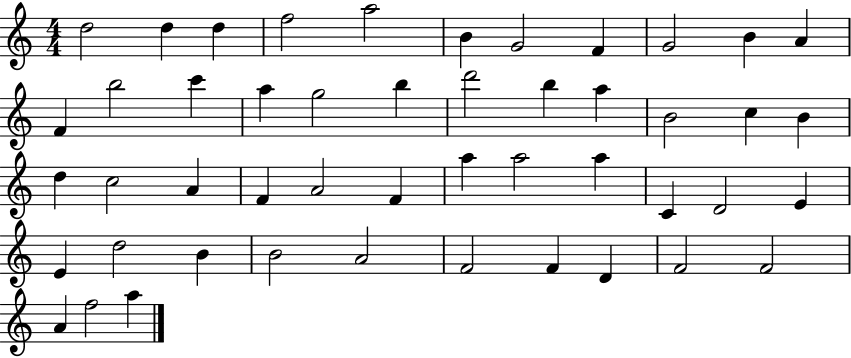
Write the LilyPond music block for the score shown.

{
  \clef treble
  \numericTimeSignature
  \time 4/4
  \key c \major
  d''2 d''4 d''4 | f''2 a''2 | b'4 g'2 f'4 | g'2 b'4 a'4 | \break f'4 b''2 c'''4 | a''4 g''2 b''4 | d'''2 b''4 a''4 | b'2 c''4 b'4 | \break d''4 c''2 a'4 | f'4 a'2 f'4 | a''4 a''2 a''4 | c'4 d'2 e'4 | \break e'4 d''2 b'4 | b'2 a'2 | f'2 f'4 d'4 | f'2 f'2 | \break a'4 f''2 a''4 | \bar "|."
}